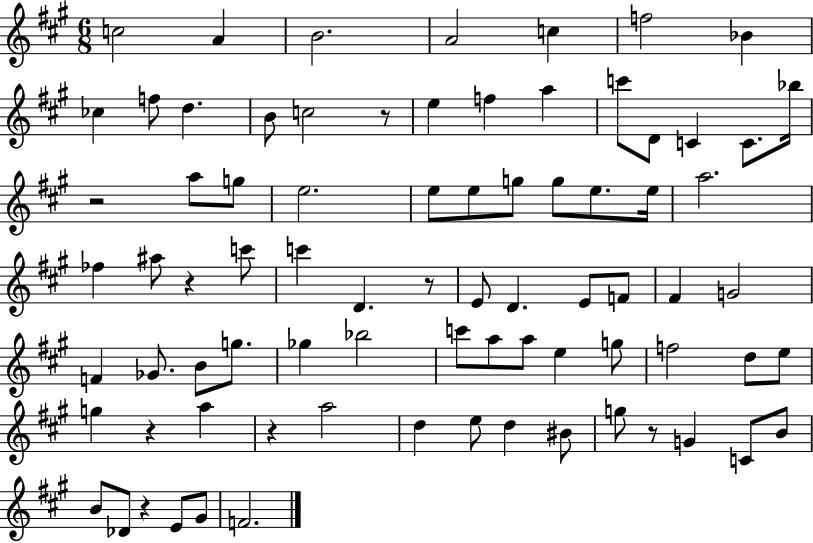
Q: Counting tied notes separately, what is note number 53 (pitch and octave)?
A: F5